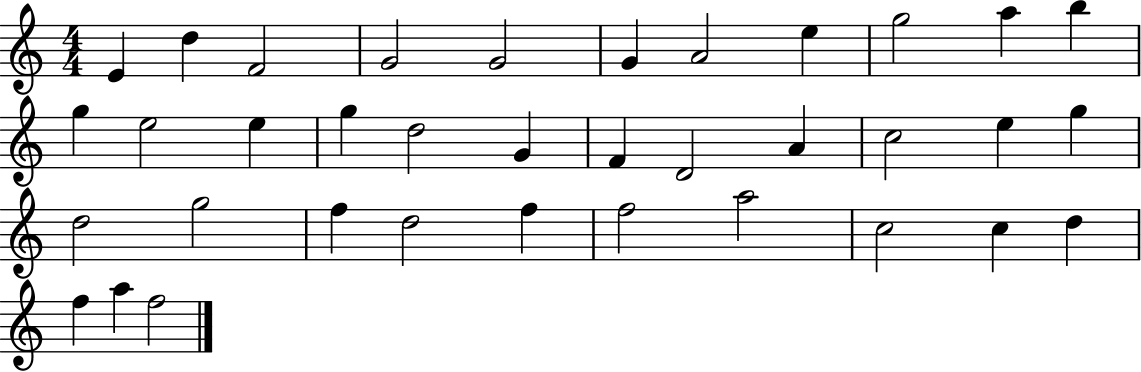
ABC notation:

X:1
T:
M:4/4
L:1/8
K:C
E2 d2 F4 | G4 G4 | G2 A4 e2 | g4 a2 b2 |
g2 e4 e2 | g2 d4 G2 | F2 D4 A2 | c4 e2 g2 |
d4 g4 | f2 d4 f2 | f4 a4 | c4 c2 d2 |
f2 a2 f4 |]